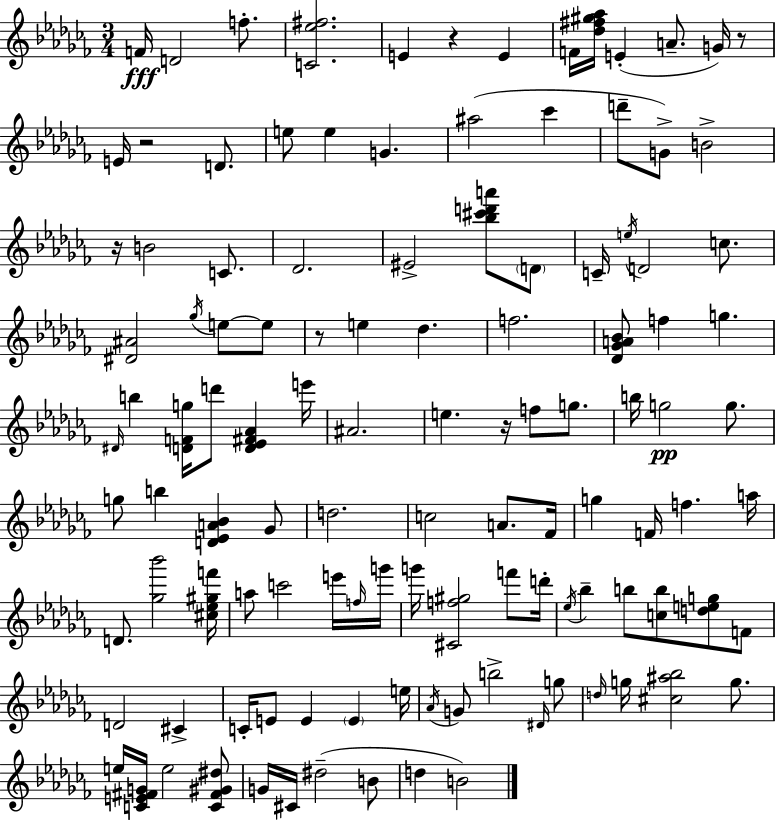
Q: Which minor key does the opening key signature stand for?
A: Ab minor